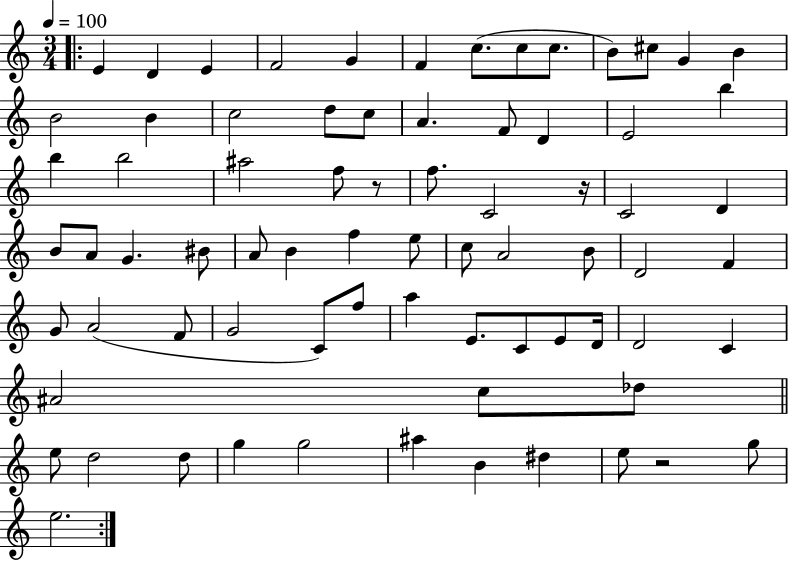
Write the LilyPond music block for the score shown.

{
  \clef treble
  \numericTimeSignature
  \time 3/4
  \key c \major
  \tempo 4 = 100
  \repeat volta 2 { \bar ".|:" e'4 d'4 e'4 | f'2 g'4 | f'4 c''8.( c''8 c''8. | b'8) cis''8 g'4 b'4 | \break b'2 b'4 | c''2 d''8 c''8 | a'4. f'8 d'4 | e'2 b''4 | \break b''4 b''2 | ais''2 f''8 r8 | f''8. c'2 r16 | c'2 d'4 | \break b'8 a'8 g'4. bis'8 | a'8 b'4 f''4 e''8 | c''8 a'2 b'8 | d'2 f'4 | \break g'8 a'2( f'8 | g'2 c'8) f''8 | a''4 e'8. c'8 e'8 d'16 | d'2 c'4 | \break ais'2 c''8 des''8 | \bar "||" \break \key c \major e''8 d''2 d''8 | g''4 g''2 | ais''4 b'4 dis''4 | e''8 r2 g''8 | \break e''2. | }
}